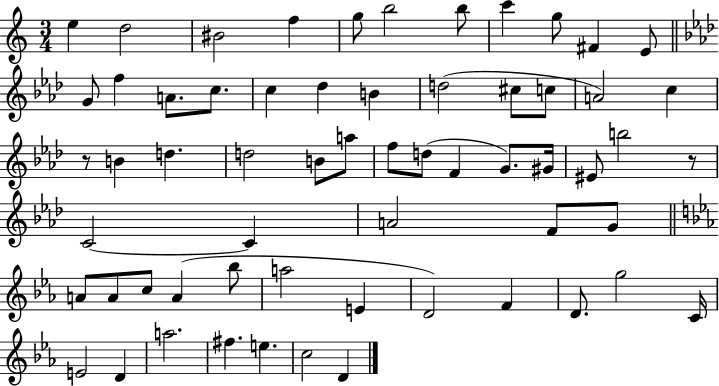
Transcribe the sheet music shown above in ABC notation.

X:1
T:
M:3/4
L:1/8
K:C
e2 d4 | ^B4 f2 | g b4 b | c'2 g ^F2 E ||
K:Fm
G f2 =A3/2 c3/2 | c2 d2 =B2 | (=d4 ^c =c | =A4) c2 |
z =B2 =d3 | =d4 =B =a | f (=d F2 G3/2) ^G/2 | ^E =b4 z |
C4- C2 | =A4 F G ||
K:Eb
=A =A c (=A2 b | =a4 =E2 | D4) F2 | D3/2 g4 C/2 |
=E4 D2 | =a6 | ^f3 =e3 | c4 D2 |]